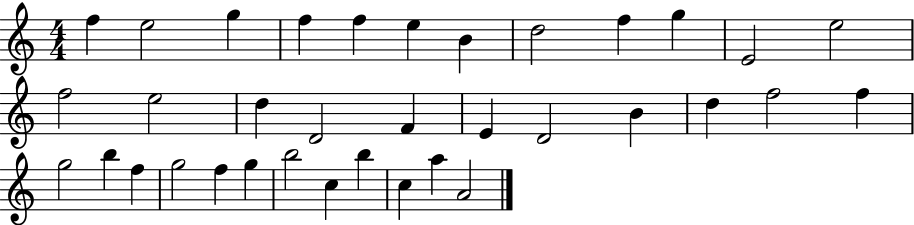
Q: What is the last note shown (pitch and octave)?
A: A4